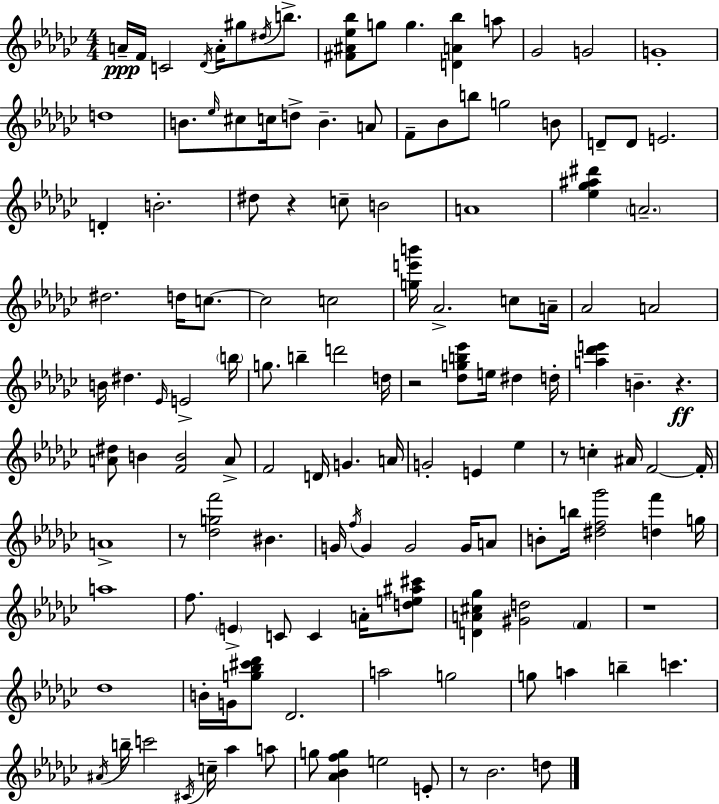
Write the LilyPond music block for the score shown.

{
  \clef treble
  \numericTimeSignature
  \time 4/4
  \key ees \minor
  a'16--\ppp f'16 c'2 \acciaccatura { des'16 } a'16-. gis''8 \acciaccatura { dis''16 } b''8.-> | <fis' ais' ees'' bes''>8 g''8 g''4. <d' a' bes''>4 a''8 | ges'2 g'2 | g'1-. | \break d''1 | b'8. \grace { ees''16 } cis''8 c''16 d''8-> b'4.-- a'8 | f'8-- bes'8 b''8 g''2 b'8 | d'8-- d'8 e'2. | \break d'4-. b'2.-. | dis''8 r4 c''8-- b'2 | a'1 | <ees'' ges'' ais'' dis'''>4 \parenthesize a'2.-- | \break dis''2. d''16 c''8.~ | c''2 c''2 | <g'' e''' b'''>16 aes'2.-> c''8 a'16-- | aes'2 a'2 | \break b'16 dis''4. \grace { ees'16 } e'2-> \parenthesize b''16 | g''8. b''4-- d'''2 d''16 | r2 <des'' g'' b'' ees'''>8 e''16 dis''4 d''16-. | <a'' des''' e'''>4 b'4.-- r4.\ff | \break <a' dis''>8 b'4 <f' b'>2 a'8-> | f'2 d'16 g'4. a'16 | g'2-. e'4 ees''4 | r8 c''4-. ais'16 f'2~ f'16-. | \break a'1-> | r8 <des'' g'' f'''>2 bis'4. | g'16 \acciaccatura { f''16 } g'4 g'2 g'16 a'8 | b'8-. b''16 <dis'' f'' ges'''>2 <d'' f'''>4 g''16 | \break a''1 | f''8. \parenthesize e'4-> c'8 c'4 a'16-. <d'' e'' ais'' cis'''>8 | <d' a' cis'' ges''>4 <gis' d''>2 \parenthesize f'4 | r1 | \break des''1 | b'16-. g'16 <g'' bes'' cis''' des'''>8 des'2. | a''2 g''2 | g''8 a''4 b''4-- c'''4. | \break \acciaccatura { ais'16 } b''16-- c'''2 \acciaccatura { cis'16 } c''16-- aes''4 a''8 | g''8 <aes' bes' f'' g''>4 e''2 e'8-. | r8 bes'2. d''8 | \bar "|."
}